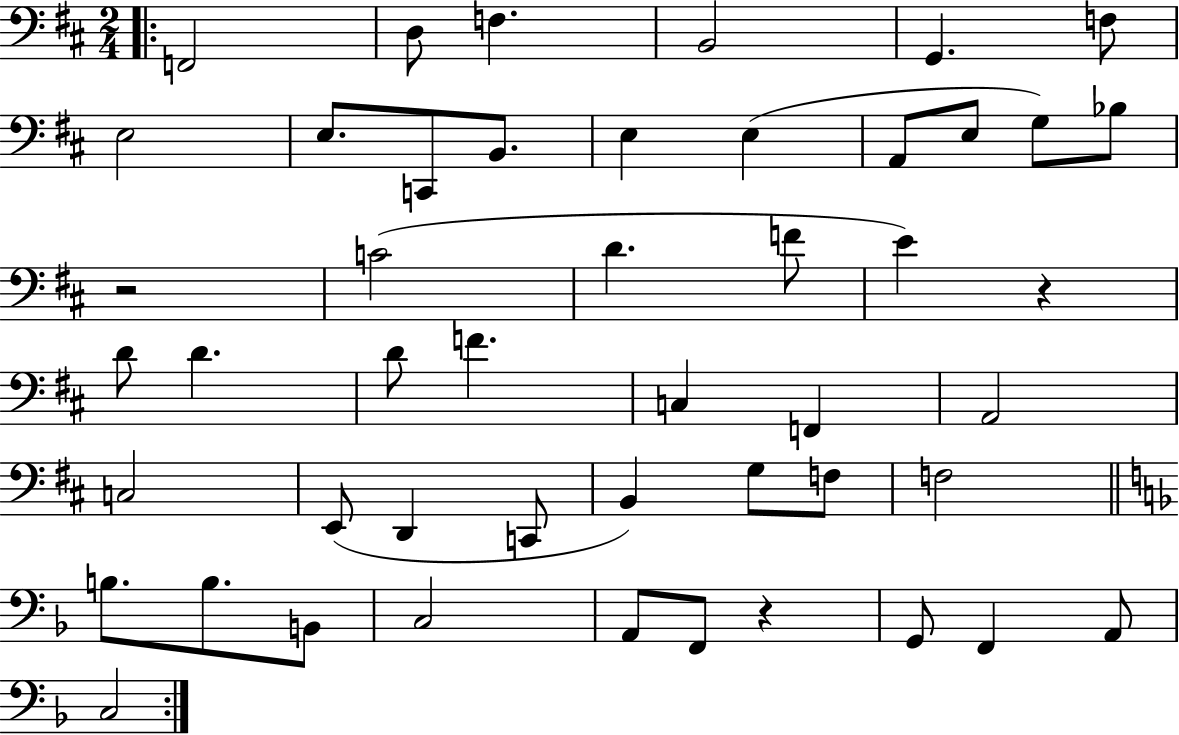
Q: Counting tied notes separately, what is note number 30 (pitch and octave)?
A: D2